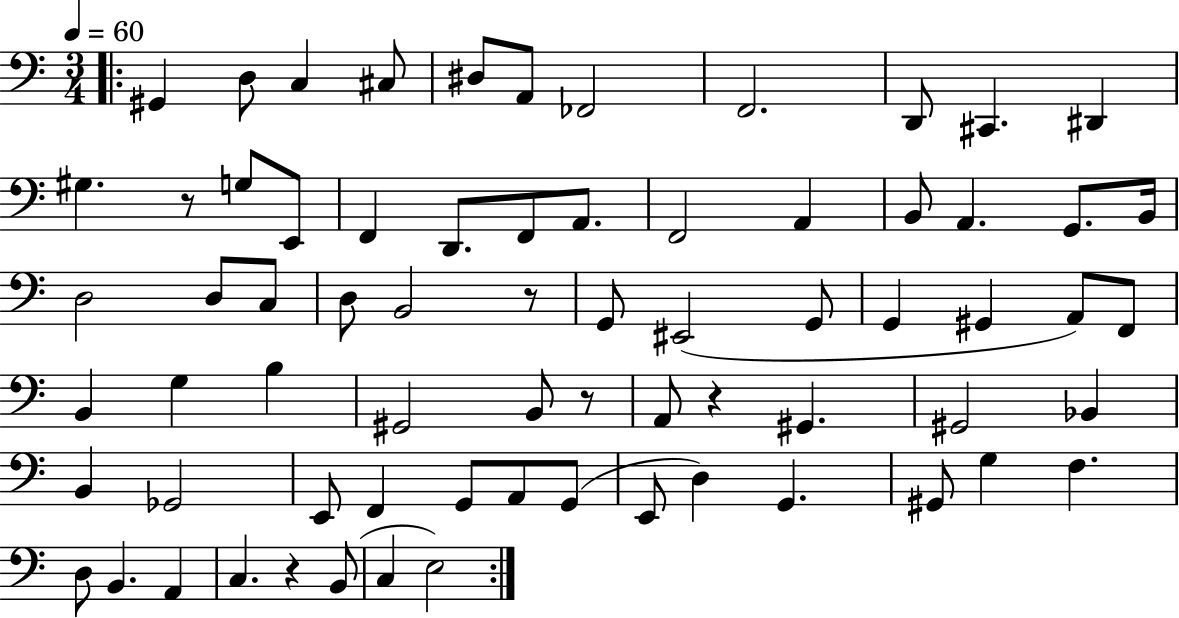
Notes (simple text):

G#2/q D3/e C3/q C#3/e D#3/e A2/e Fb2/h F2/h. D2/e C#2/q. D#2/q G#3/q. R/e G3/e E2/e F2/q D2/e. F2/e A2/e. F2/h A2/q B2/e A2/q. G2/e. B2/s D3/h D3/e C3/e D3/e B2/h R/e G2/e E#2/h G2/e G2/q G#2/q A2/e F2/e B2/q G3/q B3/q G#2/h B2/e R/e A2/e R/q G#2/q. G#2/h Bb2/q B2/q Gb2/h E2/e F2/q G2/e A2/e G2/e E2/e D3/q G2/q. G#2/e G3/q F3/q. D3/e B2/q. A2/q C3/q. R/q B2/e C3/q E3/h